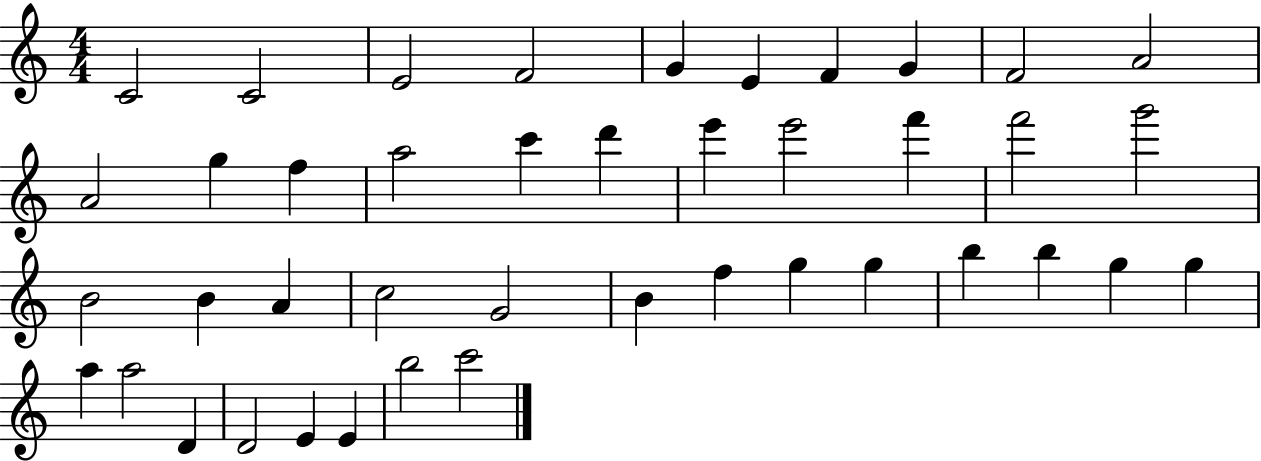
{
  \clef treble
  \numericTimeSignature
  \time 4/4
  \key c \major
  c'2 c'2 | e'2 f'2 | g'4 e'4 f'4 g'4 | f'2 a'2 | \break a'2 g''4 f''4 | a''2 c'''4 d'''4 | e'''4 e'''2 f'''4 | f'''2 g'''2 | \break b'2 b'4 a'4 | c''2 g'2 | b'4 f''4 g''4 g''4 | b''4 b''4 g''4 g''4 | \break a''4 a''2 d'4 | d'2 e'4 e'4 | b''2 c'''2 | \bar "|."
}